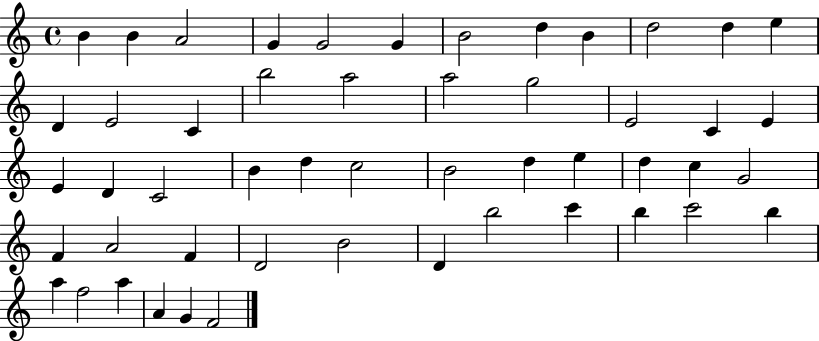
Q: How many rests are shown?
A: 0